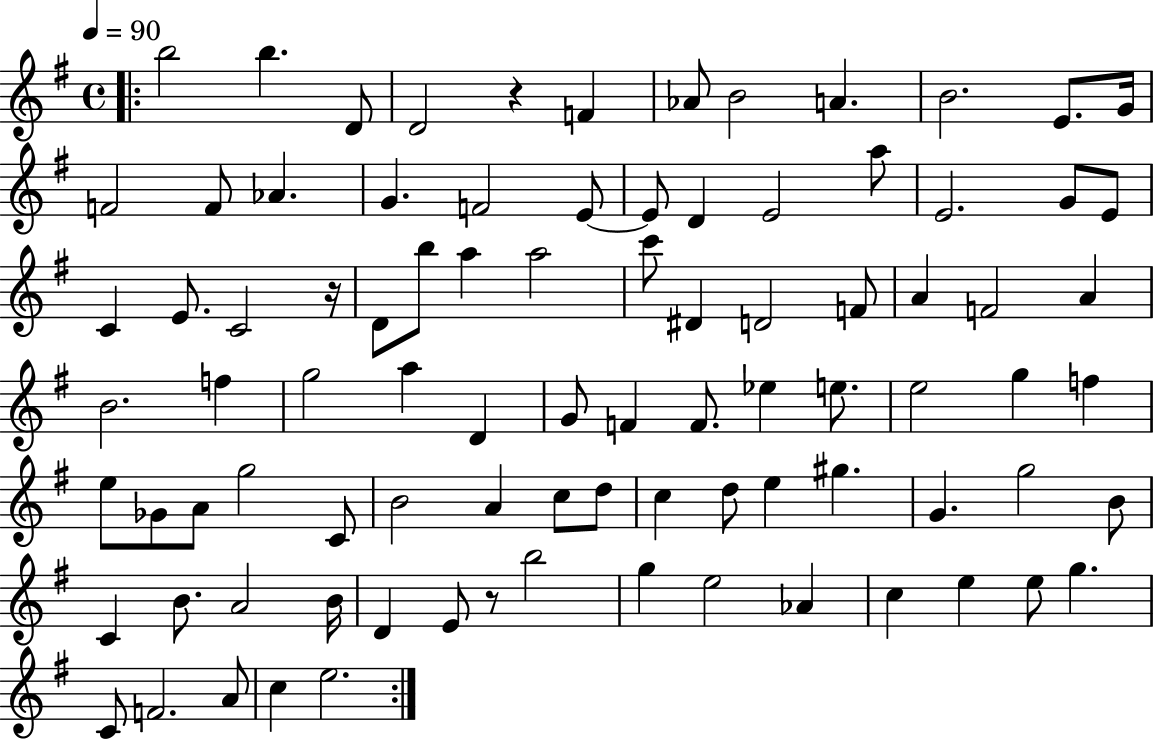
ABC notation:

X:1
T:
M:C
L:1/8
Q:1/4=90
K:G
|: b4 b3 D | D4 z2 =F2 | _A B4 =A3 | B6 E3/2 G/2 |
=F4 =F _A3 | G3 =F4 E- | E D2 E4 a | E6 G E |
C2 E3/2 C4 z/2 | D b a2 a4 | c' ^D2 =D4 =F | A2 =F4 A2 |
B6 =f2 | g4 a2 D2 | G =F2 =F3/2 _e2 =e3/2 | e4 g2 =f2 |
e _G A =g4 C | B4 A2 c d | c2 d e2 ^g3 | G3 g4 B |
C2 B3/2 A4 B/2 | D2 E z b4 | g2 e4 _A2 | c2 e2 e g3 |
C =F6 A | c2 e6 :|